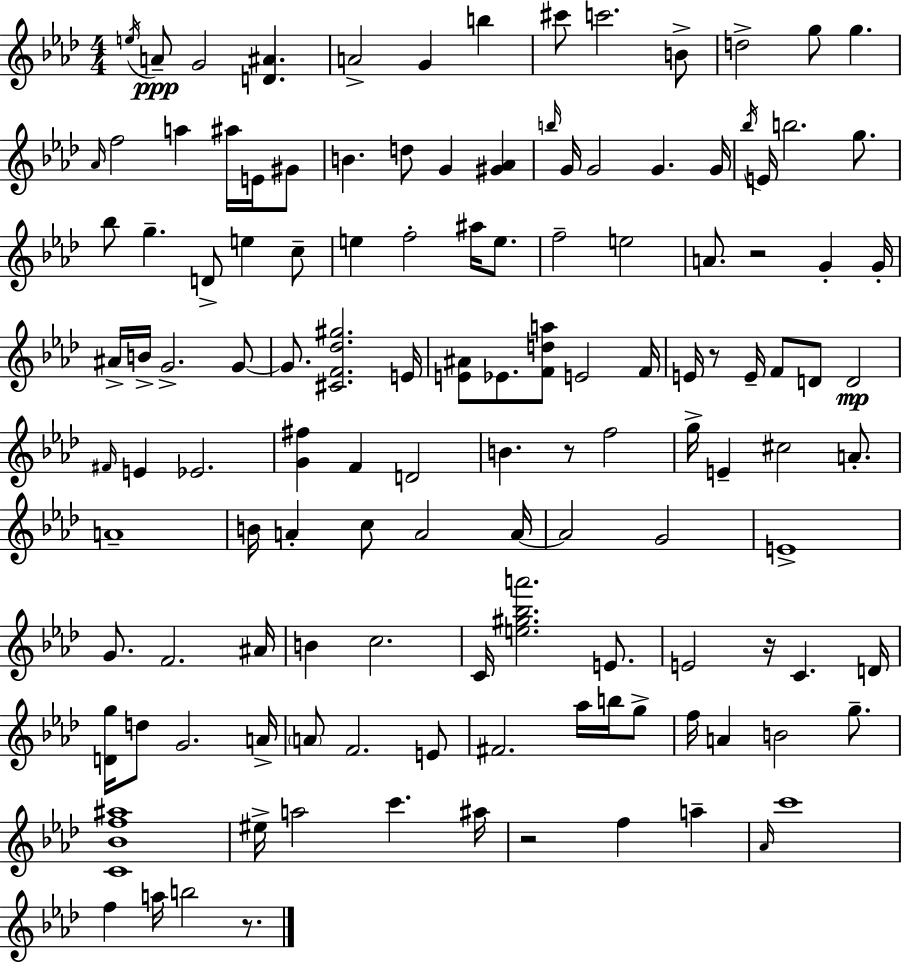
{
  \clef treble
  \numericTimeSignature
  \time 4/4
  \key aes \major
  \acciaccatura { e''16 }\ppp a'8-- g'2 <d' ais'>4. | a'2-> g'4 b''4 | cis'''8 c'''2. b'8-> | d''2-> g''8 g''4. | \break \grace { aes'16 } f''2 a''4 ais''16 e'16 gis'8 | b'4. d''8 g'4 <gis' aes'>4 | \grace { b''16 } g'16 g'2 g'4. g'16 | \acciaccatura { bes''16 } e'16 b''2. g''8. | \break bes''8 g''4.-- d'8-> e''4 c''8-- | e''4 f''2-. ais''16 e''8. | f''2-- e''2 | a'8. r2 g'4-. g'16-. | \break ais'16-> b'16-> g'2.-> g'8~ | g'8. <cis' f' des'' gis''>2. e'16 | <e' ais'>8 ees'8. <f' d'' a''>8 e'2 f'16 | e'16 r8 e'16-- f'8 d'8 d'2\mp | \break \grace { fis'16 } e'4 ees'2. | <g' fis''>4 f'4 d'2 | b'4. r8 f''2 | g''16-> e'4-- cis''2 a'8.-. | \break a'1-- | b'16 a'4-. c''8 a'2 a'16~ | a'2 g'2 | e'1-> | \break g'8. f'2. ais'16 | b'4 c''2. | c'16 <e'' gis'' bes'' a'''>2. e'8. | e'2 r16 c'4. d'16 | \break <d' g''>16 d''8 g'2. a'16-> | \parenthesize a'8 f'2. e'8 | fis'2. aes''16 b''16 g''8-> | f''16 a'4 b'2 g''8.-- | \break <c' bes' f'' ais''>1 | eis''16-> a''2 c'''4. ais''16 | r2 f''4 a''4-- | \grace { aes'16 } c'''1 | \break f''4 a''16 b''2 r8. | \bar "|."
}